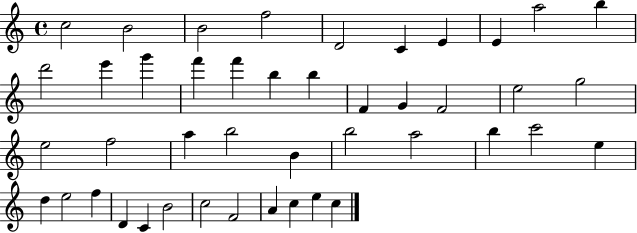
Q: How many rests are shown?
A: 0